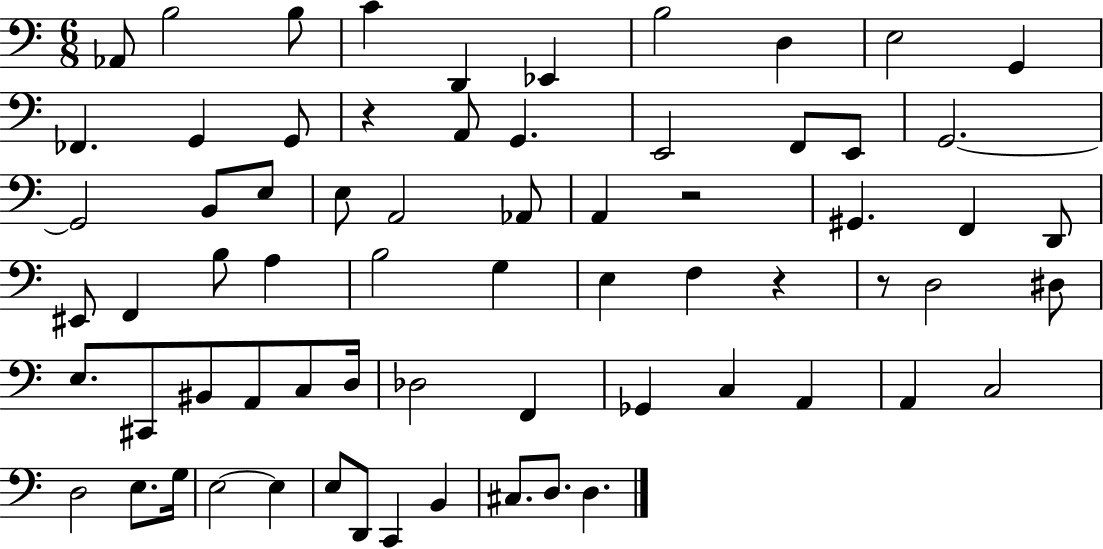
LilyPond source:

{
  \clef bass
  \numericTimeSignature
  \time 6/8
  \key c \major
  aes,8 b2 b8 | c'4 d,4 ees,4 | b2 d4 | e2 g,4 | \break fes,4. g,4 g,8 | r4 a,8 g,4. | e,2 f,8 e,8 | g,2.~ | \break g,2 b,8 e8 | e8 a,2 aes,8 | a,4 r2 | gis,4. f,4 d,8 | \break eis,8 f,4 b8 a4 | b2 g4 | e4 f4 r4 | r8 d2 dis8 | \break e8. cis,8 bis,8 a,8 c8 d16 | des2 f,4 | ges,4 c4 a,4 | a,4 c2 | \break d2 e8. g16 | e2~ e4 | e8 d,8 c,4 b,4 | cis8. d8. d4. | \break \bar "|."
}